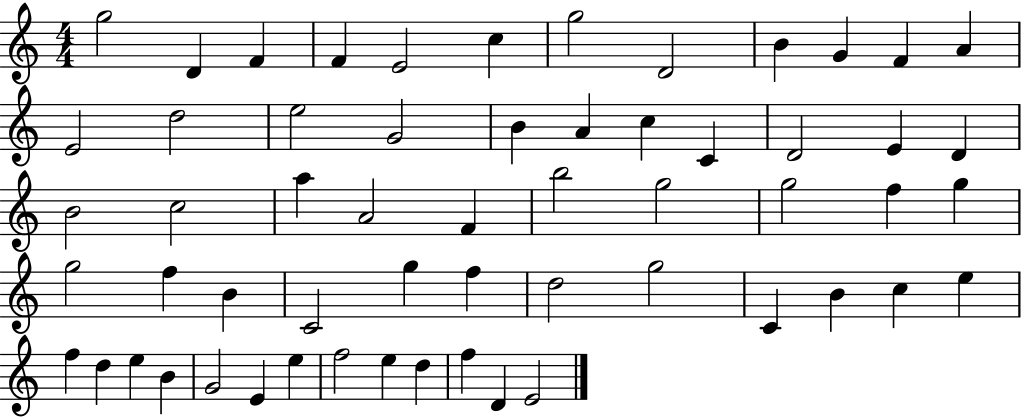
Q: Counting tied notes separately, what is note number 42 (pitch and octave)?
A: C4